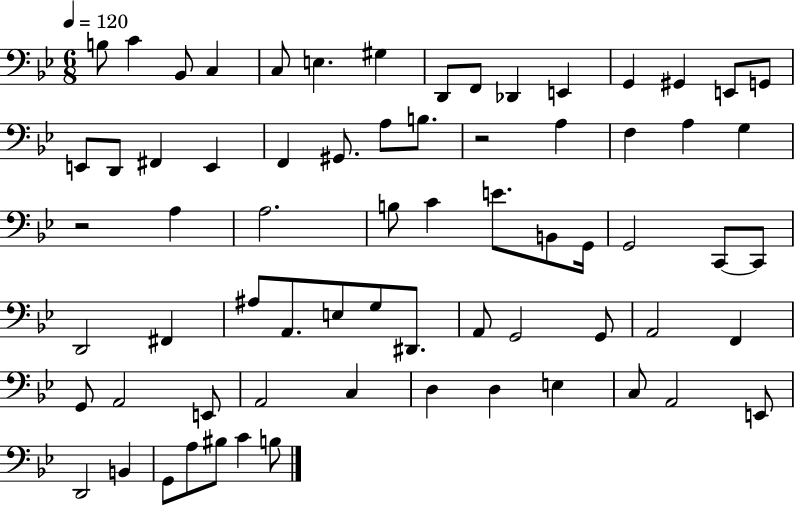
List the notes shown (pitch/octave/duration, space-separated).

B3/e C4/q Bb2/e C3/q C3/e E3/q. G#3/q D2/e F2/e Db2/q E2/q G2/q G#2/q E2/e G2/e E2/e D2/e F#2/q E2/q F2/q G#2/e. A3/e B3/e. R/h A3/q F3/q A3/q G3/q R/h A3/q A3/h. B3/e C4/q E4/e. B2/e G2/s G2/h C2/e C2/e D2/h F#2/q A#3/e A2/e. E3/e G3/e D#2/e. A2/e G2/h G2/e A2/h F2/q G2/e A2/h E2/e A2/h C3/q D3/q D3/q E3/q C3/e A2/h E2/e D2/h B2/q G2/e A3/e B#3/e C4/q B3/e